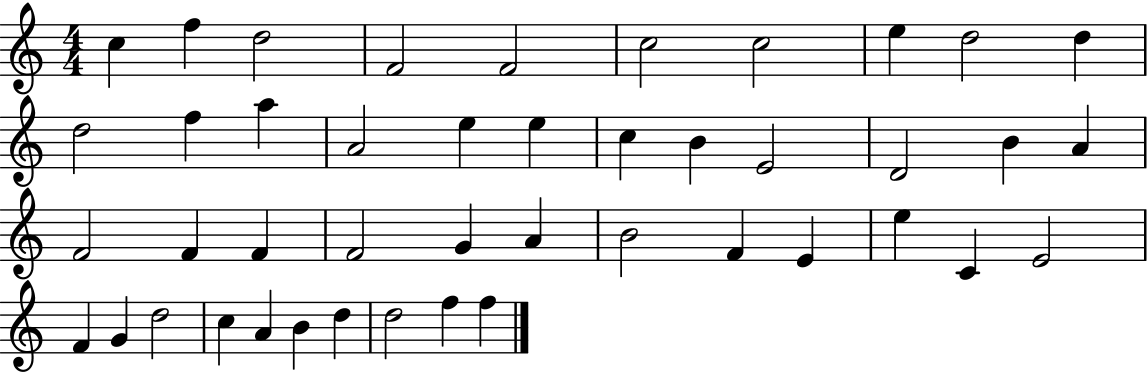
C5/q F5/q D5/h F4/h F4/h C5/h C5/h E5/q D5/h D5/q D5/h F5/q A5/q A4/h E5/q E5/q C5/q B4/q E4/h D4/h B4/q A4/q F4/h F4/q F4/q F4/h G4/q A4/q B4/h F4/q E4/q E5/q C4/q E4/h F4/q G4/q D5/h C5/q A4/q B4/q D5/q D5/h F5/q F5/q